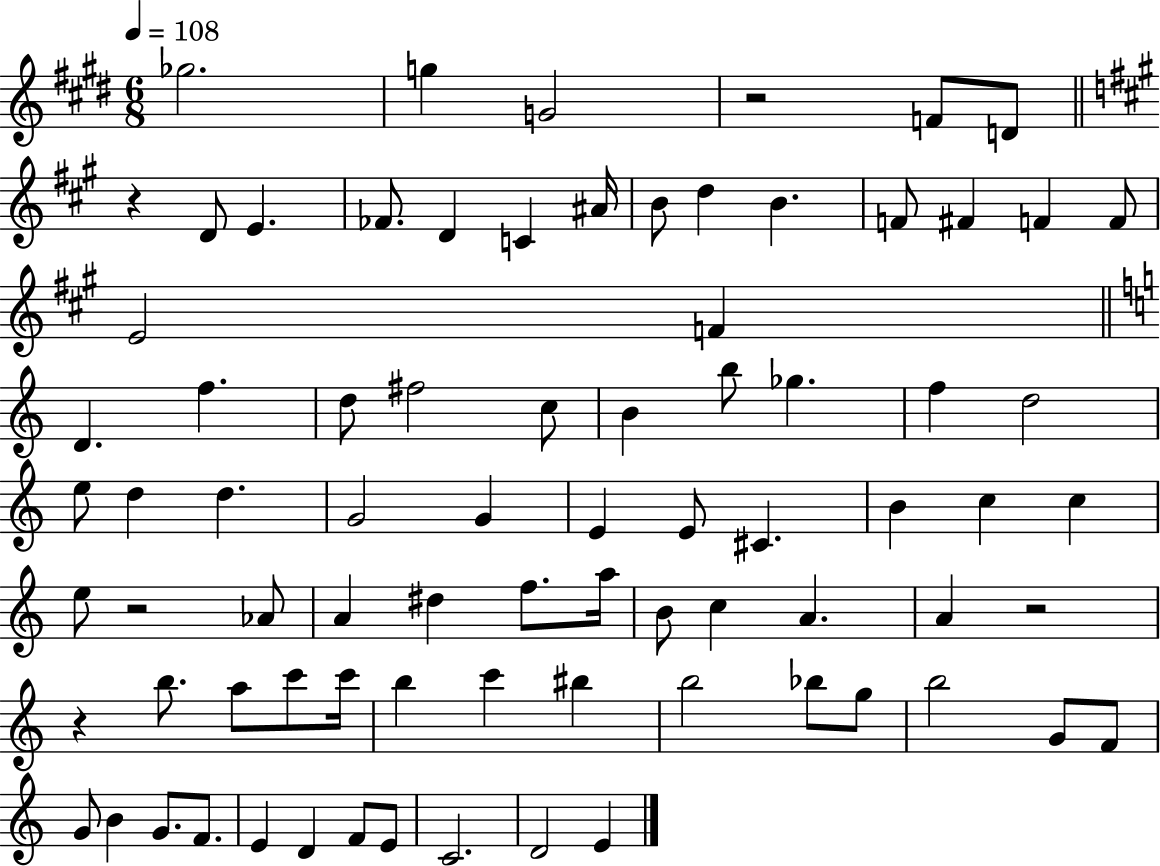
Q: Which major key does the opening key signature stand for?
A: E major